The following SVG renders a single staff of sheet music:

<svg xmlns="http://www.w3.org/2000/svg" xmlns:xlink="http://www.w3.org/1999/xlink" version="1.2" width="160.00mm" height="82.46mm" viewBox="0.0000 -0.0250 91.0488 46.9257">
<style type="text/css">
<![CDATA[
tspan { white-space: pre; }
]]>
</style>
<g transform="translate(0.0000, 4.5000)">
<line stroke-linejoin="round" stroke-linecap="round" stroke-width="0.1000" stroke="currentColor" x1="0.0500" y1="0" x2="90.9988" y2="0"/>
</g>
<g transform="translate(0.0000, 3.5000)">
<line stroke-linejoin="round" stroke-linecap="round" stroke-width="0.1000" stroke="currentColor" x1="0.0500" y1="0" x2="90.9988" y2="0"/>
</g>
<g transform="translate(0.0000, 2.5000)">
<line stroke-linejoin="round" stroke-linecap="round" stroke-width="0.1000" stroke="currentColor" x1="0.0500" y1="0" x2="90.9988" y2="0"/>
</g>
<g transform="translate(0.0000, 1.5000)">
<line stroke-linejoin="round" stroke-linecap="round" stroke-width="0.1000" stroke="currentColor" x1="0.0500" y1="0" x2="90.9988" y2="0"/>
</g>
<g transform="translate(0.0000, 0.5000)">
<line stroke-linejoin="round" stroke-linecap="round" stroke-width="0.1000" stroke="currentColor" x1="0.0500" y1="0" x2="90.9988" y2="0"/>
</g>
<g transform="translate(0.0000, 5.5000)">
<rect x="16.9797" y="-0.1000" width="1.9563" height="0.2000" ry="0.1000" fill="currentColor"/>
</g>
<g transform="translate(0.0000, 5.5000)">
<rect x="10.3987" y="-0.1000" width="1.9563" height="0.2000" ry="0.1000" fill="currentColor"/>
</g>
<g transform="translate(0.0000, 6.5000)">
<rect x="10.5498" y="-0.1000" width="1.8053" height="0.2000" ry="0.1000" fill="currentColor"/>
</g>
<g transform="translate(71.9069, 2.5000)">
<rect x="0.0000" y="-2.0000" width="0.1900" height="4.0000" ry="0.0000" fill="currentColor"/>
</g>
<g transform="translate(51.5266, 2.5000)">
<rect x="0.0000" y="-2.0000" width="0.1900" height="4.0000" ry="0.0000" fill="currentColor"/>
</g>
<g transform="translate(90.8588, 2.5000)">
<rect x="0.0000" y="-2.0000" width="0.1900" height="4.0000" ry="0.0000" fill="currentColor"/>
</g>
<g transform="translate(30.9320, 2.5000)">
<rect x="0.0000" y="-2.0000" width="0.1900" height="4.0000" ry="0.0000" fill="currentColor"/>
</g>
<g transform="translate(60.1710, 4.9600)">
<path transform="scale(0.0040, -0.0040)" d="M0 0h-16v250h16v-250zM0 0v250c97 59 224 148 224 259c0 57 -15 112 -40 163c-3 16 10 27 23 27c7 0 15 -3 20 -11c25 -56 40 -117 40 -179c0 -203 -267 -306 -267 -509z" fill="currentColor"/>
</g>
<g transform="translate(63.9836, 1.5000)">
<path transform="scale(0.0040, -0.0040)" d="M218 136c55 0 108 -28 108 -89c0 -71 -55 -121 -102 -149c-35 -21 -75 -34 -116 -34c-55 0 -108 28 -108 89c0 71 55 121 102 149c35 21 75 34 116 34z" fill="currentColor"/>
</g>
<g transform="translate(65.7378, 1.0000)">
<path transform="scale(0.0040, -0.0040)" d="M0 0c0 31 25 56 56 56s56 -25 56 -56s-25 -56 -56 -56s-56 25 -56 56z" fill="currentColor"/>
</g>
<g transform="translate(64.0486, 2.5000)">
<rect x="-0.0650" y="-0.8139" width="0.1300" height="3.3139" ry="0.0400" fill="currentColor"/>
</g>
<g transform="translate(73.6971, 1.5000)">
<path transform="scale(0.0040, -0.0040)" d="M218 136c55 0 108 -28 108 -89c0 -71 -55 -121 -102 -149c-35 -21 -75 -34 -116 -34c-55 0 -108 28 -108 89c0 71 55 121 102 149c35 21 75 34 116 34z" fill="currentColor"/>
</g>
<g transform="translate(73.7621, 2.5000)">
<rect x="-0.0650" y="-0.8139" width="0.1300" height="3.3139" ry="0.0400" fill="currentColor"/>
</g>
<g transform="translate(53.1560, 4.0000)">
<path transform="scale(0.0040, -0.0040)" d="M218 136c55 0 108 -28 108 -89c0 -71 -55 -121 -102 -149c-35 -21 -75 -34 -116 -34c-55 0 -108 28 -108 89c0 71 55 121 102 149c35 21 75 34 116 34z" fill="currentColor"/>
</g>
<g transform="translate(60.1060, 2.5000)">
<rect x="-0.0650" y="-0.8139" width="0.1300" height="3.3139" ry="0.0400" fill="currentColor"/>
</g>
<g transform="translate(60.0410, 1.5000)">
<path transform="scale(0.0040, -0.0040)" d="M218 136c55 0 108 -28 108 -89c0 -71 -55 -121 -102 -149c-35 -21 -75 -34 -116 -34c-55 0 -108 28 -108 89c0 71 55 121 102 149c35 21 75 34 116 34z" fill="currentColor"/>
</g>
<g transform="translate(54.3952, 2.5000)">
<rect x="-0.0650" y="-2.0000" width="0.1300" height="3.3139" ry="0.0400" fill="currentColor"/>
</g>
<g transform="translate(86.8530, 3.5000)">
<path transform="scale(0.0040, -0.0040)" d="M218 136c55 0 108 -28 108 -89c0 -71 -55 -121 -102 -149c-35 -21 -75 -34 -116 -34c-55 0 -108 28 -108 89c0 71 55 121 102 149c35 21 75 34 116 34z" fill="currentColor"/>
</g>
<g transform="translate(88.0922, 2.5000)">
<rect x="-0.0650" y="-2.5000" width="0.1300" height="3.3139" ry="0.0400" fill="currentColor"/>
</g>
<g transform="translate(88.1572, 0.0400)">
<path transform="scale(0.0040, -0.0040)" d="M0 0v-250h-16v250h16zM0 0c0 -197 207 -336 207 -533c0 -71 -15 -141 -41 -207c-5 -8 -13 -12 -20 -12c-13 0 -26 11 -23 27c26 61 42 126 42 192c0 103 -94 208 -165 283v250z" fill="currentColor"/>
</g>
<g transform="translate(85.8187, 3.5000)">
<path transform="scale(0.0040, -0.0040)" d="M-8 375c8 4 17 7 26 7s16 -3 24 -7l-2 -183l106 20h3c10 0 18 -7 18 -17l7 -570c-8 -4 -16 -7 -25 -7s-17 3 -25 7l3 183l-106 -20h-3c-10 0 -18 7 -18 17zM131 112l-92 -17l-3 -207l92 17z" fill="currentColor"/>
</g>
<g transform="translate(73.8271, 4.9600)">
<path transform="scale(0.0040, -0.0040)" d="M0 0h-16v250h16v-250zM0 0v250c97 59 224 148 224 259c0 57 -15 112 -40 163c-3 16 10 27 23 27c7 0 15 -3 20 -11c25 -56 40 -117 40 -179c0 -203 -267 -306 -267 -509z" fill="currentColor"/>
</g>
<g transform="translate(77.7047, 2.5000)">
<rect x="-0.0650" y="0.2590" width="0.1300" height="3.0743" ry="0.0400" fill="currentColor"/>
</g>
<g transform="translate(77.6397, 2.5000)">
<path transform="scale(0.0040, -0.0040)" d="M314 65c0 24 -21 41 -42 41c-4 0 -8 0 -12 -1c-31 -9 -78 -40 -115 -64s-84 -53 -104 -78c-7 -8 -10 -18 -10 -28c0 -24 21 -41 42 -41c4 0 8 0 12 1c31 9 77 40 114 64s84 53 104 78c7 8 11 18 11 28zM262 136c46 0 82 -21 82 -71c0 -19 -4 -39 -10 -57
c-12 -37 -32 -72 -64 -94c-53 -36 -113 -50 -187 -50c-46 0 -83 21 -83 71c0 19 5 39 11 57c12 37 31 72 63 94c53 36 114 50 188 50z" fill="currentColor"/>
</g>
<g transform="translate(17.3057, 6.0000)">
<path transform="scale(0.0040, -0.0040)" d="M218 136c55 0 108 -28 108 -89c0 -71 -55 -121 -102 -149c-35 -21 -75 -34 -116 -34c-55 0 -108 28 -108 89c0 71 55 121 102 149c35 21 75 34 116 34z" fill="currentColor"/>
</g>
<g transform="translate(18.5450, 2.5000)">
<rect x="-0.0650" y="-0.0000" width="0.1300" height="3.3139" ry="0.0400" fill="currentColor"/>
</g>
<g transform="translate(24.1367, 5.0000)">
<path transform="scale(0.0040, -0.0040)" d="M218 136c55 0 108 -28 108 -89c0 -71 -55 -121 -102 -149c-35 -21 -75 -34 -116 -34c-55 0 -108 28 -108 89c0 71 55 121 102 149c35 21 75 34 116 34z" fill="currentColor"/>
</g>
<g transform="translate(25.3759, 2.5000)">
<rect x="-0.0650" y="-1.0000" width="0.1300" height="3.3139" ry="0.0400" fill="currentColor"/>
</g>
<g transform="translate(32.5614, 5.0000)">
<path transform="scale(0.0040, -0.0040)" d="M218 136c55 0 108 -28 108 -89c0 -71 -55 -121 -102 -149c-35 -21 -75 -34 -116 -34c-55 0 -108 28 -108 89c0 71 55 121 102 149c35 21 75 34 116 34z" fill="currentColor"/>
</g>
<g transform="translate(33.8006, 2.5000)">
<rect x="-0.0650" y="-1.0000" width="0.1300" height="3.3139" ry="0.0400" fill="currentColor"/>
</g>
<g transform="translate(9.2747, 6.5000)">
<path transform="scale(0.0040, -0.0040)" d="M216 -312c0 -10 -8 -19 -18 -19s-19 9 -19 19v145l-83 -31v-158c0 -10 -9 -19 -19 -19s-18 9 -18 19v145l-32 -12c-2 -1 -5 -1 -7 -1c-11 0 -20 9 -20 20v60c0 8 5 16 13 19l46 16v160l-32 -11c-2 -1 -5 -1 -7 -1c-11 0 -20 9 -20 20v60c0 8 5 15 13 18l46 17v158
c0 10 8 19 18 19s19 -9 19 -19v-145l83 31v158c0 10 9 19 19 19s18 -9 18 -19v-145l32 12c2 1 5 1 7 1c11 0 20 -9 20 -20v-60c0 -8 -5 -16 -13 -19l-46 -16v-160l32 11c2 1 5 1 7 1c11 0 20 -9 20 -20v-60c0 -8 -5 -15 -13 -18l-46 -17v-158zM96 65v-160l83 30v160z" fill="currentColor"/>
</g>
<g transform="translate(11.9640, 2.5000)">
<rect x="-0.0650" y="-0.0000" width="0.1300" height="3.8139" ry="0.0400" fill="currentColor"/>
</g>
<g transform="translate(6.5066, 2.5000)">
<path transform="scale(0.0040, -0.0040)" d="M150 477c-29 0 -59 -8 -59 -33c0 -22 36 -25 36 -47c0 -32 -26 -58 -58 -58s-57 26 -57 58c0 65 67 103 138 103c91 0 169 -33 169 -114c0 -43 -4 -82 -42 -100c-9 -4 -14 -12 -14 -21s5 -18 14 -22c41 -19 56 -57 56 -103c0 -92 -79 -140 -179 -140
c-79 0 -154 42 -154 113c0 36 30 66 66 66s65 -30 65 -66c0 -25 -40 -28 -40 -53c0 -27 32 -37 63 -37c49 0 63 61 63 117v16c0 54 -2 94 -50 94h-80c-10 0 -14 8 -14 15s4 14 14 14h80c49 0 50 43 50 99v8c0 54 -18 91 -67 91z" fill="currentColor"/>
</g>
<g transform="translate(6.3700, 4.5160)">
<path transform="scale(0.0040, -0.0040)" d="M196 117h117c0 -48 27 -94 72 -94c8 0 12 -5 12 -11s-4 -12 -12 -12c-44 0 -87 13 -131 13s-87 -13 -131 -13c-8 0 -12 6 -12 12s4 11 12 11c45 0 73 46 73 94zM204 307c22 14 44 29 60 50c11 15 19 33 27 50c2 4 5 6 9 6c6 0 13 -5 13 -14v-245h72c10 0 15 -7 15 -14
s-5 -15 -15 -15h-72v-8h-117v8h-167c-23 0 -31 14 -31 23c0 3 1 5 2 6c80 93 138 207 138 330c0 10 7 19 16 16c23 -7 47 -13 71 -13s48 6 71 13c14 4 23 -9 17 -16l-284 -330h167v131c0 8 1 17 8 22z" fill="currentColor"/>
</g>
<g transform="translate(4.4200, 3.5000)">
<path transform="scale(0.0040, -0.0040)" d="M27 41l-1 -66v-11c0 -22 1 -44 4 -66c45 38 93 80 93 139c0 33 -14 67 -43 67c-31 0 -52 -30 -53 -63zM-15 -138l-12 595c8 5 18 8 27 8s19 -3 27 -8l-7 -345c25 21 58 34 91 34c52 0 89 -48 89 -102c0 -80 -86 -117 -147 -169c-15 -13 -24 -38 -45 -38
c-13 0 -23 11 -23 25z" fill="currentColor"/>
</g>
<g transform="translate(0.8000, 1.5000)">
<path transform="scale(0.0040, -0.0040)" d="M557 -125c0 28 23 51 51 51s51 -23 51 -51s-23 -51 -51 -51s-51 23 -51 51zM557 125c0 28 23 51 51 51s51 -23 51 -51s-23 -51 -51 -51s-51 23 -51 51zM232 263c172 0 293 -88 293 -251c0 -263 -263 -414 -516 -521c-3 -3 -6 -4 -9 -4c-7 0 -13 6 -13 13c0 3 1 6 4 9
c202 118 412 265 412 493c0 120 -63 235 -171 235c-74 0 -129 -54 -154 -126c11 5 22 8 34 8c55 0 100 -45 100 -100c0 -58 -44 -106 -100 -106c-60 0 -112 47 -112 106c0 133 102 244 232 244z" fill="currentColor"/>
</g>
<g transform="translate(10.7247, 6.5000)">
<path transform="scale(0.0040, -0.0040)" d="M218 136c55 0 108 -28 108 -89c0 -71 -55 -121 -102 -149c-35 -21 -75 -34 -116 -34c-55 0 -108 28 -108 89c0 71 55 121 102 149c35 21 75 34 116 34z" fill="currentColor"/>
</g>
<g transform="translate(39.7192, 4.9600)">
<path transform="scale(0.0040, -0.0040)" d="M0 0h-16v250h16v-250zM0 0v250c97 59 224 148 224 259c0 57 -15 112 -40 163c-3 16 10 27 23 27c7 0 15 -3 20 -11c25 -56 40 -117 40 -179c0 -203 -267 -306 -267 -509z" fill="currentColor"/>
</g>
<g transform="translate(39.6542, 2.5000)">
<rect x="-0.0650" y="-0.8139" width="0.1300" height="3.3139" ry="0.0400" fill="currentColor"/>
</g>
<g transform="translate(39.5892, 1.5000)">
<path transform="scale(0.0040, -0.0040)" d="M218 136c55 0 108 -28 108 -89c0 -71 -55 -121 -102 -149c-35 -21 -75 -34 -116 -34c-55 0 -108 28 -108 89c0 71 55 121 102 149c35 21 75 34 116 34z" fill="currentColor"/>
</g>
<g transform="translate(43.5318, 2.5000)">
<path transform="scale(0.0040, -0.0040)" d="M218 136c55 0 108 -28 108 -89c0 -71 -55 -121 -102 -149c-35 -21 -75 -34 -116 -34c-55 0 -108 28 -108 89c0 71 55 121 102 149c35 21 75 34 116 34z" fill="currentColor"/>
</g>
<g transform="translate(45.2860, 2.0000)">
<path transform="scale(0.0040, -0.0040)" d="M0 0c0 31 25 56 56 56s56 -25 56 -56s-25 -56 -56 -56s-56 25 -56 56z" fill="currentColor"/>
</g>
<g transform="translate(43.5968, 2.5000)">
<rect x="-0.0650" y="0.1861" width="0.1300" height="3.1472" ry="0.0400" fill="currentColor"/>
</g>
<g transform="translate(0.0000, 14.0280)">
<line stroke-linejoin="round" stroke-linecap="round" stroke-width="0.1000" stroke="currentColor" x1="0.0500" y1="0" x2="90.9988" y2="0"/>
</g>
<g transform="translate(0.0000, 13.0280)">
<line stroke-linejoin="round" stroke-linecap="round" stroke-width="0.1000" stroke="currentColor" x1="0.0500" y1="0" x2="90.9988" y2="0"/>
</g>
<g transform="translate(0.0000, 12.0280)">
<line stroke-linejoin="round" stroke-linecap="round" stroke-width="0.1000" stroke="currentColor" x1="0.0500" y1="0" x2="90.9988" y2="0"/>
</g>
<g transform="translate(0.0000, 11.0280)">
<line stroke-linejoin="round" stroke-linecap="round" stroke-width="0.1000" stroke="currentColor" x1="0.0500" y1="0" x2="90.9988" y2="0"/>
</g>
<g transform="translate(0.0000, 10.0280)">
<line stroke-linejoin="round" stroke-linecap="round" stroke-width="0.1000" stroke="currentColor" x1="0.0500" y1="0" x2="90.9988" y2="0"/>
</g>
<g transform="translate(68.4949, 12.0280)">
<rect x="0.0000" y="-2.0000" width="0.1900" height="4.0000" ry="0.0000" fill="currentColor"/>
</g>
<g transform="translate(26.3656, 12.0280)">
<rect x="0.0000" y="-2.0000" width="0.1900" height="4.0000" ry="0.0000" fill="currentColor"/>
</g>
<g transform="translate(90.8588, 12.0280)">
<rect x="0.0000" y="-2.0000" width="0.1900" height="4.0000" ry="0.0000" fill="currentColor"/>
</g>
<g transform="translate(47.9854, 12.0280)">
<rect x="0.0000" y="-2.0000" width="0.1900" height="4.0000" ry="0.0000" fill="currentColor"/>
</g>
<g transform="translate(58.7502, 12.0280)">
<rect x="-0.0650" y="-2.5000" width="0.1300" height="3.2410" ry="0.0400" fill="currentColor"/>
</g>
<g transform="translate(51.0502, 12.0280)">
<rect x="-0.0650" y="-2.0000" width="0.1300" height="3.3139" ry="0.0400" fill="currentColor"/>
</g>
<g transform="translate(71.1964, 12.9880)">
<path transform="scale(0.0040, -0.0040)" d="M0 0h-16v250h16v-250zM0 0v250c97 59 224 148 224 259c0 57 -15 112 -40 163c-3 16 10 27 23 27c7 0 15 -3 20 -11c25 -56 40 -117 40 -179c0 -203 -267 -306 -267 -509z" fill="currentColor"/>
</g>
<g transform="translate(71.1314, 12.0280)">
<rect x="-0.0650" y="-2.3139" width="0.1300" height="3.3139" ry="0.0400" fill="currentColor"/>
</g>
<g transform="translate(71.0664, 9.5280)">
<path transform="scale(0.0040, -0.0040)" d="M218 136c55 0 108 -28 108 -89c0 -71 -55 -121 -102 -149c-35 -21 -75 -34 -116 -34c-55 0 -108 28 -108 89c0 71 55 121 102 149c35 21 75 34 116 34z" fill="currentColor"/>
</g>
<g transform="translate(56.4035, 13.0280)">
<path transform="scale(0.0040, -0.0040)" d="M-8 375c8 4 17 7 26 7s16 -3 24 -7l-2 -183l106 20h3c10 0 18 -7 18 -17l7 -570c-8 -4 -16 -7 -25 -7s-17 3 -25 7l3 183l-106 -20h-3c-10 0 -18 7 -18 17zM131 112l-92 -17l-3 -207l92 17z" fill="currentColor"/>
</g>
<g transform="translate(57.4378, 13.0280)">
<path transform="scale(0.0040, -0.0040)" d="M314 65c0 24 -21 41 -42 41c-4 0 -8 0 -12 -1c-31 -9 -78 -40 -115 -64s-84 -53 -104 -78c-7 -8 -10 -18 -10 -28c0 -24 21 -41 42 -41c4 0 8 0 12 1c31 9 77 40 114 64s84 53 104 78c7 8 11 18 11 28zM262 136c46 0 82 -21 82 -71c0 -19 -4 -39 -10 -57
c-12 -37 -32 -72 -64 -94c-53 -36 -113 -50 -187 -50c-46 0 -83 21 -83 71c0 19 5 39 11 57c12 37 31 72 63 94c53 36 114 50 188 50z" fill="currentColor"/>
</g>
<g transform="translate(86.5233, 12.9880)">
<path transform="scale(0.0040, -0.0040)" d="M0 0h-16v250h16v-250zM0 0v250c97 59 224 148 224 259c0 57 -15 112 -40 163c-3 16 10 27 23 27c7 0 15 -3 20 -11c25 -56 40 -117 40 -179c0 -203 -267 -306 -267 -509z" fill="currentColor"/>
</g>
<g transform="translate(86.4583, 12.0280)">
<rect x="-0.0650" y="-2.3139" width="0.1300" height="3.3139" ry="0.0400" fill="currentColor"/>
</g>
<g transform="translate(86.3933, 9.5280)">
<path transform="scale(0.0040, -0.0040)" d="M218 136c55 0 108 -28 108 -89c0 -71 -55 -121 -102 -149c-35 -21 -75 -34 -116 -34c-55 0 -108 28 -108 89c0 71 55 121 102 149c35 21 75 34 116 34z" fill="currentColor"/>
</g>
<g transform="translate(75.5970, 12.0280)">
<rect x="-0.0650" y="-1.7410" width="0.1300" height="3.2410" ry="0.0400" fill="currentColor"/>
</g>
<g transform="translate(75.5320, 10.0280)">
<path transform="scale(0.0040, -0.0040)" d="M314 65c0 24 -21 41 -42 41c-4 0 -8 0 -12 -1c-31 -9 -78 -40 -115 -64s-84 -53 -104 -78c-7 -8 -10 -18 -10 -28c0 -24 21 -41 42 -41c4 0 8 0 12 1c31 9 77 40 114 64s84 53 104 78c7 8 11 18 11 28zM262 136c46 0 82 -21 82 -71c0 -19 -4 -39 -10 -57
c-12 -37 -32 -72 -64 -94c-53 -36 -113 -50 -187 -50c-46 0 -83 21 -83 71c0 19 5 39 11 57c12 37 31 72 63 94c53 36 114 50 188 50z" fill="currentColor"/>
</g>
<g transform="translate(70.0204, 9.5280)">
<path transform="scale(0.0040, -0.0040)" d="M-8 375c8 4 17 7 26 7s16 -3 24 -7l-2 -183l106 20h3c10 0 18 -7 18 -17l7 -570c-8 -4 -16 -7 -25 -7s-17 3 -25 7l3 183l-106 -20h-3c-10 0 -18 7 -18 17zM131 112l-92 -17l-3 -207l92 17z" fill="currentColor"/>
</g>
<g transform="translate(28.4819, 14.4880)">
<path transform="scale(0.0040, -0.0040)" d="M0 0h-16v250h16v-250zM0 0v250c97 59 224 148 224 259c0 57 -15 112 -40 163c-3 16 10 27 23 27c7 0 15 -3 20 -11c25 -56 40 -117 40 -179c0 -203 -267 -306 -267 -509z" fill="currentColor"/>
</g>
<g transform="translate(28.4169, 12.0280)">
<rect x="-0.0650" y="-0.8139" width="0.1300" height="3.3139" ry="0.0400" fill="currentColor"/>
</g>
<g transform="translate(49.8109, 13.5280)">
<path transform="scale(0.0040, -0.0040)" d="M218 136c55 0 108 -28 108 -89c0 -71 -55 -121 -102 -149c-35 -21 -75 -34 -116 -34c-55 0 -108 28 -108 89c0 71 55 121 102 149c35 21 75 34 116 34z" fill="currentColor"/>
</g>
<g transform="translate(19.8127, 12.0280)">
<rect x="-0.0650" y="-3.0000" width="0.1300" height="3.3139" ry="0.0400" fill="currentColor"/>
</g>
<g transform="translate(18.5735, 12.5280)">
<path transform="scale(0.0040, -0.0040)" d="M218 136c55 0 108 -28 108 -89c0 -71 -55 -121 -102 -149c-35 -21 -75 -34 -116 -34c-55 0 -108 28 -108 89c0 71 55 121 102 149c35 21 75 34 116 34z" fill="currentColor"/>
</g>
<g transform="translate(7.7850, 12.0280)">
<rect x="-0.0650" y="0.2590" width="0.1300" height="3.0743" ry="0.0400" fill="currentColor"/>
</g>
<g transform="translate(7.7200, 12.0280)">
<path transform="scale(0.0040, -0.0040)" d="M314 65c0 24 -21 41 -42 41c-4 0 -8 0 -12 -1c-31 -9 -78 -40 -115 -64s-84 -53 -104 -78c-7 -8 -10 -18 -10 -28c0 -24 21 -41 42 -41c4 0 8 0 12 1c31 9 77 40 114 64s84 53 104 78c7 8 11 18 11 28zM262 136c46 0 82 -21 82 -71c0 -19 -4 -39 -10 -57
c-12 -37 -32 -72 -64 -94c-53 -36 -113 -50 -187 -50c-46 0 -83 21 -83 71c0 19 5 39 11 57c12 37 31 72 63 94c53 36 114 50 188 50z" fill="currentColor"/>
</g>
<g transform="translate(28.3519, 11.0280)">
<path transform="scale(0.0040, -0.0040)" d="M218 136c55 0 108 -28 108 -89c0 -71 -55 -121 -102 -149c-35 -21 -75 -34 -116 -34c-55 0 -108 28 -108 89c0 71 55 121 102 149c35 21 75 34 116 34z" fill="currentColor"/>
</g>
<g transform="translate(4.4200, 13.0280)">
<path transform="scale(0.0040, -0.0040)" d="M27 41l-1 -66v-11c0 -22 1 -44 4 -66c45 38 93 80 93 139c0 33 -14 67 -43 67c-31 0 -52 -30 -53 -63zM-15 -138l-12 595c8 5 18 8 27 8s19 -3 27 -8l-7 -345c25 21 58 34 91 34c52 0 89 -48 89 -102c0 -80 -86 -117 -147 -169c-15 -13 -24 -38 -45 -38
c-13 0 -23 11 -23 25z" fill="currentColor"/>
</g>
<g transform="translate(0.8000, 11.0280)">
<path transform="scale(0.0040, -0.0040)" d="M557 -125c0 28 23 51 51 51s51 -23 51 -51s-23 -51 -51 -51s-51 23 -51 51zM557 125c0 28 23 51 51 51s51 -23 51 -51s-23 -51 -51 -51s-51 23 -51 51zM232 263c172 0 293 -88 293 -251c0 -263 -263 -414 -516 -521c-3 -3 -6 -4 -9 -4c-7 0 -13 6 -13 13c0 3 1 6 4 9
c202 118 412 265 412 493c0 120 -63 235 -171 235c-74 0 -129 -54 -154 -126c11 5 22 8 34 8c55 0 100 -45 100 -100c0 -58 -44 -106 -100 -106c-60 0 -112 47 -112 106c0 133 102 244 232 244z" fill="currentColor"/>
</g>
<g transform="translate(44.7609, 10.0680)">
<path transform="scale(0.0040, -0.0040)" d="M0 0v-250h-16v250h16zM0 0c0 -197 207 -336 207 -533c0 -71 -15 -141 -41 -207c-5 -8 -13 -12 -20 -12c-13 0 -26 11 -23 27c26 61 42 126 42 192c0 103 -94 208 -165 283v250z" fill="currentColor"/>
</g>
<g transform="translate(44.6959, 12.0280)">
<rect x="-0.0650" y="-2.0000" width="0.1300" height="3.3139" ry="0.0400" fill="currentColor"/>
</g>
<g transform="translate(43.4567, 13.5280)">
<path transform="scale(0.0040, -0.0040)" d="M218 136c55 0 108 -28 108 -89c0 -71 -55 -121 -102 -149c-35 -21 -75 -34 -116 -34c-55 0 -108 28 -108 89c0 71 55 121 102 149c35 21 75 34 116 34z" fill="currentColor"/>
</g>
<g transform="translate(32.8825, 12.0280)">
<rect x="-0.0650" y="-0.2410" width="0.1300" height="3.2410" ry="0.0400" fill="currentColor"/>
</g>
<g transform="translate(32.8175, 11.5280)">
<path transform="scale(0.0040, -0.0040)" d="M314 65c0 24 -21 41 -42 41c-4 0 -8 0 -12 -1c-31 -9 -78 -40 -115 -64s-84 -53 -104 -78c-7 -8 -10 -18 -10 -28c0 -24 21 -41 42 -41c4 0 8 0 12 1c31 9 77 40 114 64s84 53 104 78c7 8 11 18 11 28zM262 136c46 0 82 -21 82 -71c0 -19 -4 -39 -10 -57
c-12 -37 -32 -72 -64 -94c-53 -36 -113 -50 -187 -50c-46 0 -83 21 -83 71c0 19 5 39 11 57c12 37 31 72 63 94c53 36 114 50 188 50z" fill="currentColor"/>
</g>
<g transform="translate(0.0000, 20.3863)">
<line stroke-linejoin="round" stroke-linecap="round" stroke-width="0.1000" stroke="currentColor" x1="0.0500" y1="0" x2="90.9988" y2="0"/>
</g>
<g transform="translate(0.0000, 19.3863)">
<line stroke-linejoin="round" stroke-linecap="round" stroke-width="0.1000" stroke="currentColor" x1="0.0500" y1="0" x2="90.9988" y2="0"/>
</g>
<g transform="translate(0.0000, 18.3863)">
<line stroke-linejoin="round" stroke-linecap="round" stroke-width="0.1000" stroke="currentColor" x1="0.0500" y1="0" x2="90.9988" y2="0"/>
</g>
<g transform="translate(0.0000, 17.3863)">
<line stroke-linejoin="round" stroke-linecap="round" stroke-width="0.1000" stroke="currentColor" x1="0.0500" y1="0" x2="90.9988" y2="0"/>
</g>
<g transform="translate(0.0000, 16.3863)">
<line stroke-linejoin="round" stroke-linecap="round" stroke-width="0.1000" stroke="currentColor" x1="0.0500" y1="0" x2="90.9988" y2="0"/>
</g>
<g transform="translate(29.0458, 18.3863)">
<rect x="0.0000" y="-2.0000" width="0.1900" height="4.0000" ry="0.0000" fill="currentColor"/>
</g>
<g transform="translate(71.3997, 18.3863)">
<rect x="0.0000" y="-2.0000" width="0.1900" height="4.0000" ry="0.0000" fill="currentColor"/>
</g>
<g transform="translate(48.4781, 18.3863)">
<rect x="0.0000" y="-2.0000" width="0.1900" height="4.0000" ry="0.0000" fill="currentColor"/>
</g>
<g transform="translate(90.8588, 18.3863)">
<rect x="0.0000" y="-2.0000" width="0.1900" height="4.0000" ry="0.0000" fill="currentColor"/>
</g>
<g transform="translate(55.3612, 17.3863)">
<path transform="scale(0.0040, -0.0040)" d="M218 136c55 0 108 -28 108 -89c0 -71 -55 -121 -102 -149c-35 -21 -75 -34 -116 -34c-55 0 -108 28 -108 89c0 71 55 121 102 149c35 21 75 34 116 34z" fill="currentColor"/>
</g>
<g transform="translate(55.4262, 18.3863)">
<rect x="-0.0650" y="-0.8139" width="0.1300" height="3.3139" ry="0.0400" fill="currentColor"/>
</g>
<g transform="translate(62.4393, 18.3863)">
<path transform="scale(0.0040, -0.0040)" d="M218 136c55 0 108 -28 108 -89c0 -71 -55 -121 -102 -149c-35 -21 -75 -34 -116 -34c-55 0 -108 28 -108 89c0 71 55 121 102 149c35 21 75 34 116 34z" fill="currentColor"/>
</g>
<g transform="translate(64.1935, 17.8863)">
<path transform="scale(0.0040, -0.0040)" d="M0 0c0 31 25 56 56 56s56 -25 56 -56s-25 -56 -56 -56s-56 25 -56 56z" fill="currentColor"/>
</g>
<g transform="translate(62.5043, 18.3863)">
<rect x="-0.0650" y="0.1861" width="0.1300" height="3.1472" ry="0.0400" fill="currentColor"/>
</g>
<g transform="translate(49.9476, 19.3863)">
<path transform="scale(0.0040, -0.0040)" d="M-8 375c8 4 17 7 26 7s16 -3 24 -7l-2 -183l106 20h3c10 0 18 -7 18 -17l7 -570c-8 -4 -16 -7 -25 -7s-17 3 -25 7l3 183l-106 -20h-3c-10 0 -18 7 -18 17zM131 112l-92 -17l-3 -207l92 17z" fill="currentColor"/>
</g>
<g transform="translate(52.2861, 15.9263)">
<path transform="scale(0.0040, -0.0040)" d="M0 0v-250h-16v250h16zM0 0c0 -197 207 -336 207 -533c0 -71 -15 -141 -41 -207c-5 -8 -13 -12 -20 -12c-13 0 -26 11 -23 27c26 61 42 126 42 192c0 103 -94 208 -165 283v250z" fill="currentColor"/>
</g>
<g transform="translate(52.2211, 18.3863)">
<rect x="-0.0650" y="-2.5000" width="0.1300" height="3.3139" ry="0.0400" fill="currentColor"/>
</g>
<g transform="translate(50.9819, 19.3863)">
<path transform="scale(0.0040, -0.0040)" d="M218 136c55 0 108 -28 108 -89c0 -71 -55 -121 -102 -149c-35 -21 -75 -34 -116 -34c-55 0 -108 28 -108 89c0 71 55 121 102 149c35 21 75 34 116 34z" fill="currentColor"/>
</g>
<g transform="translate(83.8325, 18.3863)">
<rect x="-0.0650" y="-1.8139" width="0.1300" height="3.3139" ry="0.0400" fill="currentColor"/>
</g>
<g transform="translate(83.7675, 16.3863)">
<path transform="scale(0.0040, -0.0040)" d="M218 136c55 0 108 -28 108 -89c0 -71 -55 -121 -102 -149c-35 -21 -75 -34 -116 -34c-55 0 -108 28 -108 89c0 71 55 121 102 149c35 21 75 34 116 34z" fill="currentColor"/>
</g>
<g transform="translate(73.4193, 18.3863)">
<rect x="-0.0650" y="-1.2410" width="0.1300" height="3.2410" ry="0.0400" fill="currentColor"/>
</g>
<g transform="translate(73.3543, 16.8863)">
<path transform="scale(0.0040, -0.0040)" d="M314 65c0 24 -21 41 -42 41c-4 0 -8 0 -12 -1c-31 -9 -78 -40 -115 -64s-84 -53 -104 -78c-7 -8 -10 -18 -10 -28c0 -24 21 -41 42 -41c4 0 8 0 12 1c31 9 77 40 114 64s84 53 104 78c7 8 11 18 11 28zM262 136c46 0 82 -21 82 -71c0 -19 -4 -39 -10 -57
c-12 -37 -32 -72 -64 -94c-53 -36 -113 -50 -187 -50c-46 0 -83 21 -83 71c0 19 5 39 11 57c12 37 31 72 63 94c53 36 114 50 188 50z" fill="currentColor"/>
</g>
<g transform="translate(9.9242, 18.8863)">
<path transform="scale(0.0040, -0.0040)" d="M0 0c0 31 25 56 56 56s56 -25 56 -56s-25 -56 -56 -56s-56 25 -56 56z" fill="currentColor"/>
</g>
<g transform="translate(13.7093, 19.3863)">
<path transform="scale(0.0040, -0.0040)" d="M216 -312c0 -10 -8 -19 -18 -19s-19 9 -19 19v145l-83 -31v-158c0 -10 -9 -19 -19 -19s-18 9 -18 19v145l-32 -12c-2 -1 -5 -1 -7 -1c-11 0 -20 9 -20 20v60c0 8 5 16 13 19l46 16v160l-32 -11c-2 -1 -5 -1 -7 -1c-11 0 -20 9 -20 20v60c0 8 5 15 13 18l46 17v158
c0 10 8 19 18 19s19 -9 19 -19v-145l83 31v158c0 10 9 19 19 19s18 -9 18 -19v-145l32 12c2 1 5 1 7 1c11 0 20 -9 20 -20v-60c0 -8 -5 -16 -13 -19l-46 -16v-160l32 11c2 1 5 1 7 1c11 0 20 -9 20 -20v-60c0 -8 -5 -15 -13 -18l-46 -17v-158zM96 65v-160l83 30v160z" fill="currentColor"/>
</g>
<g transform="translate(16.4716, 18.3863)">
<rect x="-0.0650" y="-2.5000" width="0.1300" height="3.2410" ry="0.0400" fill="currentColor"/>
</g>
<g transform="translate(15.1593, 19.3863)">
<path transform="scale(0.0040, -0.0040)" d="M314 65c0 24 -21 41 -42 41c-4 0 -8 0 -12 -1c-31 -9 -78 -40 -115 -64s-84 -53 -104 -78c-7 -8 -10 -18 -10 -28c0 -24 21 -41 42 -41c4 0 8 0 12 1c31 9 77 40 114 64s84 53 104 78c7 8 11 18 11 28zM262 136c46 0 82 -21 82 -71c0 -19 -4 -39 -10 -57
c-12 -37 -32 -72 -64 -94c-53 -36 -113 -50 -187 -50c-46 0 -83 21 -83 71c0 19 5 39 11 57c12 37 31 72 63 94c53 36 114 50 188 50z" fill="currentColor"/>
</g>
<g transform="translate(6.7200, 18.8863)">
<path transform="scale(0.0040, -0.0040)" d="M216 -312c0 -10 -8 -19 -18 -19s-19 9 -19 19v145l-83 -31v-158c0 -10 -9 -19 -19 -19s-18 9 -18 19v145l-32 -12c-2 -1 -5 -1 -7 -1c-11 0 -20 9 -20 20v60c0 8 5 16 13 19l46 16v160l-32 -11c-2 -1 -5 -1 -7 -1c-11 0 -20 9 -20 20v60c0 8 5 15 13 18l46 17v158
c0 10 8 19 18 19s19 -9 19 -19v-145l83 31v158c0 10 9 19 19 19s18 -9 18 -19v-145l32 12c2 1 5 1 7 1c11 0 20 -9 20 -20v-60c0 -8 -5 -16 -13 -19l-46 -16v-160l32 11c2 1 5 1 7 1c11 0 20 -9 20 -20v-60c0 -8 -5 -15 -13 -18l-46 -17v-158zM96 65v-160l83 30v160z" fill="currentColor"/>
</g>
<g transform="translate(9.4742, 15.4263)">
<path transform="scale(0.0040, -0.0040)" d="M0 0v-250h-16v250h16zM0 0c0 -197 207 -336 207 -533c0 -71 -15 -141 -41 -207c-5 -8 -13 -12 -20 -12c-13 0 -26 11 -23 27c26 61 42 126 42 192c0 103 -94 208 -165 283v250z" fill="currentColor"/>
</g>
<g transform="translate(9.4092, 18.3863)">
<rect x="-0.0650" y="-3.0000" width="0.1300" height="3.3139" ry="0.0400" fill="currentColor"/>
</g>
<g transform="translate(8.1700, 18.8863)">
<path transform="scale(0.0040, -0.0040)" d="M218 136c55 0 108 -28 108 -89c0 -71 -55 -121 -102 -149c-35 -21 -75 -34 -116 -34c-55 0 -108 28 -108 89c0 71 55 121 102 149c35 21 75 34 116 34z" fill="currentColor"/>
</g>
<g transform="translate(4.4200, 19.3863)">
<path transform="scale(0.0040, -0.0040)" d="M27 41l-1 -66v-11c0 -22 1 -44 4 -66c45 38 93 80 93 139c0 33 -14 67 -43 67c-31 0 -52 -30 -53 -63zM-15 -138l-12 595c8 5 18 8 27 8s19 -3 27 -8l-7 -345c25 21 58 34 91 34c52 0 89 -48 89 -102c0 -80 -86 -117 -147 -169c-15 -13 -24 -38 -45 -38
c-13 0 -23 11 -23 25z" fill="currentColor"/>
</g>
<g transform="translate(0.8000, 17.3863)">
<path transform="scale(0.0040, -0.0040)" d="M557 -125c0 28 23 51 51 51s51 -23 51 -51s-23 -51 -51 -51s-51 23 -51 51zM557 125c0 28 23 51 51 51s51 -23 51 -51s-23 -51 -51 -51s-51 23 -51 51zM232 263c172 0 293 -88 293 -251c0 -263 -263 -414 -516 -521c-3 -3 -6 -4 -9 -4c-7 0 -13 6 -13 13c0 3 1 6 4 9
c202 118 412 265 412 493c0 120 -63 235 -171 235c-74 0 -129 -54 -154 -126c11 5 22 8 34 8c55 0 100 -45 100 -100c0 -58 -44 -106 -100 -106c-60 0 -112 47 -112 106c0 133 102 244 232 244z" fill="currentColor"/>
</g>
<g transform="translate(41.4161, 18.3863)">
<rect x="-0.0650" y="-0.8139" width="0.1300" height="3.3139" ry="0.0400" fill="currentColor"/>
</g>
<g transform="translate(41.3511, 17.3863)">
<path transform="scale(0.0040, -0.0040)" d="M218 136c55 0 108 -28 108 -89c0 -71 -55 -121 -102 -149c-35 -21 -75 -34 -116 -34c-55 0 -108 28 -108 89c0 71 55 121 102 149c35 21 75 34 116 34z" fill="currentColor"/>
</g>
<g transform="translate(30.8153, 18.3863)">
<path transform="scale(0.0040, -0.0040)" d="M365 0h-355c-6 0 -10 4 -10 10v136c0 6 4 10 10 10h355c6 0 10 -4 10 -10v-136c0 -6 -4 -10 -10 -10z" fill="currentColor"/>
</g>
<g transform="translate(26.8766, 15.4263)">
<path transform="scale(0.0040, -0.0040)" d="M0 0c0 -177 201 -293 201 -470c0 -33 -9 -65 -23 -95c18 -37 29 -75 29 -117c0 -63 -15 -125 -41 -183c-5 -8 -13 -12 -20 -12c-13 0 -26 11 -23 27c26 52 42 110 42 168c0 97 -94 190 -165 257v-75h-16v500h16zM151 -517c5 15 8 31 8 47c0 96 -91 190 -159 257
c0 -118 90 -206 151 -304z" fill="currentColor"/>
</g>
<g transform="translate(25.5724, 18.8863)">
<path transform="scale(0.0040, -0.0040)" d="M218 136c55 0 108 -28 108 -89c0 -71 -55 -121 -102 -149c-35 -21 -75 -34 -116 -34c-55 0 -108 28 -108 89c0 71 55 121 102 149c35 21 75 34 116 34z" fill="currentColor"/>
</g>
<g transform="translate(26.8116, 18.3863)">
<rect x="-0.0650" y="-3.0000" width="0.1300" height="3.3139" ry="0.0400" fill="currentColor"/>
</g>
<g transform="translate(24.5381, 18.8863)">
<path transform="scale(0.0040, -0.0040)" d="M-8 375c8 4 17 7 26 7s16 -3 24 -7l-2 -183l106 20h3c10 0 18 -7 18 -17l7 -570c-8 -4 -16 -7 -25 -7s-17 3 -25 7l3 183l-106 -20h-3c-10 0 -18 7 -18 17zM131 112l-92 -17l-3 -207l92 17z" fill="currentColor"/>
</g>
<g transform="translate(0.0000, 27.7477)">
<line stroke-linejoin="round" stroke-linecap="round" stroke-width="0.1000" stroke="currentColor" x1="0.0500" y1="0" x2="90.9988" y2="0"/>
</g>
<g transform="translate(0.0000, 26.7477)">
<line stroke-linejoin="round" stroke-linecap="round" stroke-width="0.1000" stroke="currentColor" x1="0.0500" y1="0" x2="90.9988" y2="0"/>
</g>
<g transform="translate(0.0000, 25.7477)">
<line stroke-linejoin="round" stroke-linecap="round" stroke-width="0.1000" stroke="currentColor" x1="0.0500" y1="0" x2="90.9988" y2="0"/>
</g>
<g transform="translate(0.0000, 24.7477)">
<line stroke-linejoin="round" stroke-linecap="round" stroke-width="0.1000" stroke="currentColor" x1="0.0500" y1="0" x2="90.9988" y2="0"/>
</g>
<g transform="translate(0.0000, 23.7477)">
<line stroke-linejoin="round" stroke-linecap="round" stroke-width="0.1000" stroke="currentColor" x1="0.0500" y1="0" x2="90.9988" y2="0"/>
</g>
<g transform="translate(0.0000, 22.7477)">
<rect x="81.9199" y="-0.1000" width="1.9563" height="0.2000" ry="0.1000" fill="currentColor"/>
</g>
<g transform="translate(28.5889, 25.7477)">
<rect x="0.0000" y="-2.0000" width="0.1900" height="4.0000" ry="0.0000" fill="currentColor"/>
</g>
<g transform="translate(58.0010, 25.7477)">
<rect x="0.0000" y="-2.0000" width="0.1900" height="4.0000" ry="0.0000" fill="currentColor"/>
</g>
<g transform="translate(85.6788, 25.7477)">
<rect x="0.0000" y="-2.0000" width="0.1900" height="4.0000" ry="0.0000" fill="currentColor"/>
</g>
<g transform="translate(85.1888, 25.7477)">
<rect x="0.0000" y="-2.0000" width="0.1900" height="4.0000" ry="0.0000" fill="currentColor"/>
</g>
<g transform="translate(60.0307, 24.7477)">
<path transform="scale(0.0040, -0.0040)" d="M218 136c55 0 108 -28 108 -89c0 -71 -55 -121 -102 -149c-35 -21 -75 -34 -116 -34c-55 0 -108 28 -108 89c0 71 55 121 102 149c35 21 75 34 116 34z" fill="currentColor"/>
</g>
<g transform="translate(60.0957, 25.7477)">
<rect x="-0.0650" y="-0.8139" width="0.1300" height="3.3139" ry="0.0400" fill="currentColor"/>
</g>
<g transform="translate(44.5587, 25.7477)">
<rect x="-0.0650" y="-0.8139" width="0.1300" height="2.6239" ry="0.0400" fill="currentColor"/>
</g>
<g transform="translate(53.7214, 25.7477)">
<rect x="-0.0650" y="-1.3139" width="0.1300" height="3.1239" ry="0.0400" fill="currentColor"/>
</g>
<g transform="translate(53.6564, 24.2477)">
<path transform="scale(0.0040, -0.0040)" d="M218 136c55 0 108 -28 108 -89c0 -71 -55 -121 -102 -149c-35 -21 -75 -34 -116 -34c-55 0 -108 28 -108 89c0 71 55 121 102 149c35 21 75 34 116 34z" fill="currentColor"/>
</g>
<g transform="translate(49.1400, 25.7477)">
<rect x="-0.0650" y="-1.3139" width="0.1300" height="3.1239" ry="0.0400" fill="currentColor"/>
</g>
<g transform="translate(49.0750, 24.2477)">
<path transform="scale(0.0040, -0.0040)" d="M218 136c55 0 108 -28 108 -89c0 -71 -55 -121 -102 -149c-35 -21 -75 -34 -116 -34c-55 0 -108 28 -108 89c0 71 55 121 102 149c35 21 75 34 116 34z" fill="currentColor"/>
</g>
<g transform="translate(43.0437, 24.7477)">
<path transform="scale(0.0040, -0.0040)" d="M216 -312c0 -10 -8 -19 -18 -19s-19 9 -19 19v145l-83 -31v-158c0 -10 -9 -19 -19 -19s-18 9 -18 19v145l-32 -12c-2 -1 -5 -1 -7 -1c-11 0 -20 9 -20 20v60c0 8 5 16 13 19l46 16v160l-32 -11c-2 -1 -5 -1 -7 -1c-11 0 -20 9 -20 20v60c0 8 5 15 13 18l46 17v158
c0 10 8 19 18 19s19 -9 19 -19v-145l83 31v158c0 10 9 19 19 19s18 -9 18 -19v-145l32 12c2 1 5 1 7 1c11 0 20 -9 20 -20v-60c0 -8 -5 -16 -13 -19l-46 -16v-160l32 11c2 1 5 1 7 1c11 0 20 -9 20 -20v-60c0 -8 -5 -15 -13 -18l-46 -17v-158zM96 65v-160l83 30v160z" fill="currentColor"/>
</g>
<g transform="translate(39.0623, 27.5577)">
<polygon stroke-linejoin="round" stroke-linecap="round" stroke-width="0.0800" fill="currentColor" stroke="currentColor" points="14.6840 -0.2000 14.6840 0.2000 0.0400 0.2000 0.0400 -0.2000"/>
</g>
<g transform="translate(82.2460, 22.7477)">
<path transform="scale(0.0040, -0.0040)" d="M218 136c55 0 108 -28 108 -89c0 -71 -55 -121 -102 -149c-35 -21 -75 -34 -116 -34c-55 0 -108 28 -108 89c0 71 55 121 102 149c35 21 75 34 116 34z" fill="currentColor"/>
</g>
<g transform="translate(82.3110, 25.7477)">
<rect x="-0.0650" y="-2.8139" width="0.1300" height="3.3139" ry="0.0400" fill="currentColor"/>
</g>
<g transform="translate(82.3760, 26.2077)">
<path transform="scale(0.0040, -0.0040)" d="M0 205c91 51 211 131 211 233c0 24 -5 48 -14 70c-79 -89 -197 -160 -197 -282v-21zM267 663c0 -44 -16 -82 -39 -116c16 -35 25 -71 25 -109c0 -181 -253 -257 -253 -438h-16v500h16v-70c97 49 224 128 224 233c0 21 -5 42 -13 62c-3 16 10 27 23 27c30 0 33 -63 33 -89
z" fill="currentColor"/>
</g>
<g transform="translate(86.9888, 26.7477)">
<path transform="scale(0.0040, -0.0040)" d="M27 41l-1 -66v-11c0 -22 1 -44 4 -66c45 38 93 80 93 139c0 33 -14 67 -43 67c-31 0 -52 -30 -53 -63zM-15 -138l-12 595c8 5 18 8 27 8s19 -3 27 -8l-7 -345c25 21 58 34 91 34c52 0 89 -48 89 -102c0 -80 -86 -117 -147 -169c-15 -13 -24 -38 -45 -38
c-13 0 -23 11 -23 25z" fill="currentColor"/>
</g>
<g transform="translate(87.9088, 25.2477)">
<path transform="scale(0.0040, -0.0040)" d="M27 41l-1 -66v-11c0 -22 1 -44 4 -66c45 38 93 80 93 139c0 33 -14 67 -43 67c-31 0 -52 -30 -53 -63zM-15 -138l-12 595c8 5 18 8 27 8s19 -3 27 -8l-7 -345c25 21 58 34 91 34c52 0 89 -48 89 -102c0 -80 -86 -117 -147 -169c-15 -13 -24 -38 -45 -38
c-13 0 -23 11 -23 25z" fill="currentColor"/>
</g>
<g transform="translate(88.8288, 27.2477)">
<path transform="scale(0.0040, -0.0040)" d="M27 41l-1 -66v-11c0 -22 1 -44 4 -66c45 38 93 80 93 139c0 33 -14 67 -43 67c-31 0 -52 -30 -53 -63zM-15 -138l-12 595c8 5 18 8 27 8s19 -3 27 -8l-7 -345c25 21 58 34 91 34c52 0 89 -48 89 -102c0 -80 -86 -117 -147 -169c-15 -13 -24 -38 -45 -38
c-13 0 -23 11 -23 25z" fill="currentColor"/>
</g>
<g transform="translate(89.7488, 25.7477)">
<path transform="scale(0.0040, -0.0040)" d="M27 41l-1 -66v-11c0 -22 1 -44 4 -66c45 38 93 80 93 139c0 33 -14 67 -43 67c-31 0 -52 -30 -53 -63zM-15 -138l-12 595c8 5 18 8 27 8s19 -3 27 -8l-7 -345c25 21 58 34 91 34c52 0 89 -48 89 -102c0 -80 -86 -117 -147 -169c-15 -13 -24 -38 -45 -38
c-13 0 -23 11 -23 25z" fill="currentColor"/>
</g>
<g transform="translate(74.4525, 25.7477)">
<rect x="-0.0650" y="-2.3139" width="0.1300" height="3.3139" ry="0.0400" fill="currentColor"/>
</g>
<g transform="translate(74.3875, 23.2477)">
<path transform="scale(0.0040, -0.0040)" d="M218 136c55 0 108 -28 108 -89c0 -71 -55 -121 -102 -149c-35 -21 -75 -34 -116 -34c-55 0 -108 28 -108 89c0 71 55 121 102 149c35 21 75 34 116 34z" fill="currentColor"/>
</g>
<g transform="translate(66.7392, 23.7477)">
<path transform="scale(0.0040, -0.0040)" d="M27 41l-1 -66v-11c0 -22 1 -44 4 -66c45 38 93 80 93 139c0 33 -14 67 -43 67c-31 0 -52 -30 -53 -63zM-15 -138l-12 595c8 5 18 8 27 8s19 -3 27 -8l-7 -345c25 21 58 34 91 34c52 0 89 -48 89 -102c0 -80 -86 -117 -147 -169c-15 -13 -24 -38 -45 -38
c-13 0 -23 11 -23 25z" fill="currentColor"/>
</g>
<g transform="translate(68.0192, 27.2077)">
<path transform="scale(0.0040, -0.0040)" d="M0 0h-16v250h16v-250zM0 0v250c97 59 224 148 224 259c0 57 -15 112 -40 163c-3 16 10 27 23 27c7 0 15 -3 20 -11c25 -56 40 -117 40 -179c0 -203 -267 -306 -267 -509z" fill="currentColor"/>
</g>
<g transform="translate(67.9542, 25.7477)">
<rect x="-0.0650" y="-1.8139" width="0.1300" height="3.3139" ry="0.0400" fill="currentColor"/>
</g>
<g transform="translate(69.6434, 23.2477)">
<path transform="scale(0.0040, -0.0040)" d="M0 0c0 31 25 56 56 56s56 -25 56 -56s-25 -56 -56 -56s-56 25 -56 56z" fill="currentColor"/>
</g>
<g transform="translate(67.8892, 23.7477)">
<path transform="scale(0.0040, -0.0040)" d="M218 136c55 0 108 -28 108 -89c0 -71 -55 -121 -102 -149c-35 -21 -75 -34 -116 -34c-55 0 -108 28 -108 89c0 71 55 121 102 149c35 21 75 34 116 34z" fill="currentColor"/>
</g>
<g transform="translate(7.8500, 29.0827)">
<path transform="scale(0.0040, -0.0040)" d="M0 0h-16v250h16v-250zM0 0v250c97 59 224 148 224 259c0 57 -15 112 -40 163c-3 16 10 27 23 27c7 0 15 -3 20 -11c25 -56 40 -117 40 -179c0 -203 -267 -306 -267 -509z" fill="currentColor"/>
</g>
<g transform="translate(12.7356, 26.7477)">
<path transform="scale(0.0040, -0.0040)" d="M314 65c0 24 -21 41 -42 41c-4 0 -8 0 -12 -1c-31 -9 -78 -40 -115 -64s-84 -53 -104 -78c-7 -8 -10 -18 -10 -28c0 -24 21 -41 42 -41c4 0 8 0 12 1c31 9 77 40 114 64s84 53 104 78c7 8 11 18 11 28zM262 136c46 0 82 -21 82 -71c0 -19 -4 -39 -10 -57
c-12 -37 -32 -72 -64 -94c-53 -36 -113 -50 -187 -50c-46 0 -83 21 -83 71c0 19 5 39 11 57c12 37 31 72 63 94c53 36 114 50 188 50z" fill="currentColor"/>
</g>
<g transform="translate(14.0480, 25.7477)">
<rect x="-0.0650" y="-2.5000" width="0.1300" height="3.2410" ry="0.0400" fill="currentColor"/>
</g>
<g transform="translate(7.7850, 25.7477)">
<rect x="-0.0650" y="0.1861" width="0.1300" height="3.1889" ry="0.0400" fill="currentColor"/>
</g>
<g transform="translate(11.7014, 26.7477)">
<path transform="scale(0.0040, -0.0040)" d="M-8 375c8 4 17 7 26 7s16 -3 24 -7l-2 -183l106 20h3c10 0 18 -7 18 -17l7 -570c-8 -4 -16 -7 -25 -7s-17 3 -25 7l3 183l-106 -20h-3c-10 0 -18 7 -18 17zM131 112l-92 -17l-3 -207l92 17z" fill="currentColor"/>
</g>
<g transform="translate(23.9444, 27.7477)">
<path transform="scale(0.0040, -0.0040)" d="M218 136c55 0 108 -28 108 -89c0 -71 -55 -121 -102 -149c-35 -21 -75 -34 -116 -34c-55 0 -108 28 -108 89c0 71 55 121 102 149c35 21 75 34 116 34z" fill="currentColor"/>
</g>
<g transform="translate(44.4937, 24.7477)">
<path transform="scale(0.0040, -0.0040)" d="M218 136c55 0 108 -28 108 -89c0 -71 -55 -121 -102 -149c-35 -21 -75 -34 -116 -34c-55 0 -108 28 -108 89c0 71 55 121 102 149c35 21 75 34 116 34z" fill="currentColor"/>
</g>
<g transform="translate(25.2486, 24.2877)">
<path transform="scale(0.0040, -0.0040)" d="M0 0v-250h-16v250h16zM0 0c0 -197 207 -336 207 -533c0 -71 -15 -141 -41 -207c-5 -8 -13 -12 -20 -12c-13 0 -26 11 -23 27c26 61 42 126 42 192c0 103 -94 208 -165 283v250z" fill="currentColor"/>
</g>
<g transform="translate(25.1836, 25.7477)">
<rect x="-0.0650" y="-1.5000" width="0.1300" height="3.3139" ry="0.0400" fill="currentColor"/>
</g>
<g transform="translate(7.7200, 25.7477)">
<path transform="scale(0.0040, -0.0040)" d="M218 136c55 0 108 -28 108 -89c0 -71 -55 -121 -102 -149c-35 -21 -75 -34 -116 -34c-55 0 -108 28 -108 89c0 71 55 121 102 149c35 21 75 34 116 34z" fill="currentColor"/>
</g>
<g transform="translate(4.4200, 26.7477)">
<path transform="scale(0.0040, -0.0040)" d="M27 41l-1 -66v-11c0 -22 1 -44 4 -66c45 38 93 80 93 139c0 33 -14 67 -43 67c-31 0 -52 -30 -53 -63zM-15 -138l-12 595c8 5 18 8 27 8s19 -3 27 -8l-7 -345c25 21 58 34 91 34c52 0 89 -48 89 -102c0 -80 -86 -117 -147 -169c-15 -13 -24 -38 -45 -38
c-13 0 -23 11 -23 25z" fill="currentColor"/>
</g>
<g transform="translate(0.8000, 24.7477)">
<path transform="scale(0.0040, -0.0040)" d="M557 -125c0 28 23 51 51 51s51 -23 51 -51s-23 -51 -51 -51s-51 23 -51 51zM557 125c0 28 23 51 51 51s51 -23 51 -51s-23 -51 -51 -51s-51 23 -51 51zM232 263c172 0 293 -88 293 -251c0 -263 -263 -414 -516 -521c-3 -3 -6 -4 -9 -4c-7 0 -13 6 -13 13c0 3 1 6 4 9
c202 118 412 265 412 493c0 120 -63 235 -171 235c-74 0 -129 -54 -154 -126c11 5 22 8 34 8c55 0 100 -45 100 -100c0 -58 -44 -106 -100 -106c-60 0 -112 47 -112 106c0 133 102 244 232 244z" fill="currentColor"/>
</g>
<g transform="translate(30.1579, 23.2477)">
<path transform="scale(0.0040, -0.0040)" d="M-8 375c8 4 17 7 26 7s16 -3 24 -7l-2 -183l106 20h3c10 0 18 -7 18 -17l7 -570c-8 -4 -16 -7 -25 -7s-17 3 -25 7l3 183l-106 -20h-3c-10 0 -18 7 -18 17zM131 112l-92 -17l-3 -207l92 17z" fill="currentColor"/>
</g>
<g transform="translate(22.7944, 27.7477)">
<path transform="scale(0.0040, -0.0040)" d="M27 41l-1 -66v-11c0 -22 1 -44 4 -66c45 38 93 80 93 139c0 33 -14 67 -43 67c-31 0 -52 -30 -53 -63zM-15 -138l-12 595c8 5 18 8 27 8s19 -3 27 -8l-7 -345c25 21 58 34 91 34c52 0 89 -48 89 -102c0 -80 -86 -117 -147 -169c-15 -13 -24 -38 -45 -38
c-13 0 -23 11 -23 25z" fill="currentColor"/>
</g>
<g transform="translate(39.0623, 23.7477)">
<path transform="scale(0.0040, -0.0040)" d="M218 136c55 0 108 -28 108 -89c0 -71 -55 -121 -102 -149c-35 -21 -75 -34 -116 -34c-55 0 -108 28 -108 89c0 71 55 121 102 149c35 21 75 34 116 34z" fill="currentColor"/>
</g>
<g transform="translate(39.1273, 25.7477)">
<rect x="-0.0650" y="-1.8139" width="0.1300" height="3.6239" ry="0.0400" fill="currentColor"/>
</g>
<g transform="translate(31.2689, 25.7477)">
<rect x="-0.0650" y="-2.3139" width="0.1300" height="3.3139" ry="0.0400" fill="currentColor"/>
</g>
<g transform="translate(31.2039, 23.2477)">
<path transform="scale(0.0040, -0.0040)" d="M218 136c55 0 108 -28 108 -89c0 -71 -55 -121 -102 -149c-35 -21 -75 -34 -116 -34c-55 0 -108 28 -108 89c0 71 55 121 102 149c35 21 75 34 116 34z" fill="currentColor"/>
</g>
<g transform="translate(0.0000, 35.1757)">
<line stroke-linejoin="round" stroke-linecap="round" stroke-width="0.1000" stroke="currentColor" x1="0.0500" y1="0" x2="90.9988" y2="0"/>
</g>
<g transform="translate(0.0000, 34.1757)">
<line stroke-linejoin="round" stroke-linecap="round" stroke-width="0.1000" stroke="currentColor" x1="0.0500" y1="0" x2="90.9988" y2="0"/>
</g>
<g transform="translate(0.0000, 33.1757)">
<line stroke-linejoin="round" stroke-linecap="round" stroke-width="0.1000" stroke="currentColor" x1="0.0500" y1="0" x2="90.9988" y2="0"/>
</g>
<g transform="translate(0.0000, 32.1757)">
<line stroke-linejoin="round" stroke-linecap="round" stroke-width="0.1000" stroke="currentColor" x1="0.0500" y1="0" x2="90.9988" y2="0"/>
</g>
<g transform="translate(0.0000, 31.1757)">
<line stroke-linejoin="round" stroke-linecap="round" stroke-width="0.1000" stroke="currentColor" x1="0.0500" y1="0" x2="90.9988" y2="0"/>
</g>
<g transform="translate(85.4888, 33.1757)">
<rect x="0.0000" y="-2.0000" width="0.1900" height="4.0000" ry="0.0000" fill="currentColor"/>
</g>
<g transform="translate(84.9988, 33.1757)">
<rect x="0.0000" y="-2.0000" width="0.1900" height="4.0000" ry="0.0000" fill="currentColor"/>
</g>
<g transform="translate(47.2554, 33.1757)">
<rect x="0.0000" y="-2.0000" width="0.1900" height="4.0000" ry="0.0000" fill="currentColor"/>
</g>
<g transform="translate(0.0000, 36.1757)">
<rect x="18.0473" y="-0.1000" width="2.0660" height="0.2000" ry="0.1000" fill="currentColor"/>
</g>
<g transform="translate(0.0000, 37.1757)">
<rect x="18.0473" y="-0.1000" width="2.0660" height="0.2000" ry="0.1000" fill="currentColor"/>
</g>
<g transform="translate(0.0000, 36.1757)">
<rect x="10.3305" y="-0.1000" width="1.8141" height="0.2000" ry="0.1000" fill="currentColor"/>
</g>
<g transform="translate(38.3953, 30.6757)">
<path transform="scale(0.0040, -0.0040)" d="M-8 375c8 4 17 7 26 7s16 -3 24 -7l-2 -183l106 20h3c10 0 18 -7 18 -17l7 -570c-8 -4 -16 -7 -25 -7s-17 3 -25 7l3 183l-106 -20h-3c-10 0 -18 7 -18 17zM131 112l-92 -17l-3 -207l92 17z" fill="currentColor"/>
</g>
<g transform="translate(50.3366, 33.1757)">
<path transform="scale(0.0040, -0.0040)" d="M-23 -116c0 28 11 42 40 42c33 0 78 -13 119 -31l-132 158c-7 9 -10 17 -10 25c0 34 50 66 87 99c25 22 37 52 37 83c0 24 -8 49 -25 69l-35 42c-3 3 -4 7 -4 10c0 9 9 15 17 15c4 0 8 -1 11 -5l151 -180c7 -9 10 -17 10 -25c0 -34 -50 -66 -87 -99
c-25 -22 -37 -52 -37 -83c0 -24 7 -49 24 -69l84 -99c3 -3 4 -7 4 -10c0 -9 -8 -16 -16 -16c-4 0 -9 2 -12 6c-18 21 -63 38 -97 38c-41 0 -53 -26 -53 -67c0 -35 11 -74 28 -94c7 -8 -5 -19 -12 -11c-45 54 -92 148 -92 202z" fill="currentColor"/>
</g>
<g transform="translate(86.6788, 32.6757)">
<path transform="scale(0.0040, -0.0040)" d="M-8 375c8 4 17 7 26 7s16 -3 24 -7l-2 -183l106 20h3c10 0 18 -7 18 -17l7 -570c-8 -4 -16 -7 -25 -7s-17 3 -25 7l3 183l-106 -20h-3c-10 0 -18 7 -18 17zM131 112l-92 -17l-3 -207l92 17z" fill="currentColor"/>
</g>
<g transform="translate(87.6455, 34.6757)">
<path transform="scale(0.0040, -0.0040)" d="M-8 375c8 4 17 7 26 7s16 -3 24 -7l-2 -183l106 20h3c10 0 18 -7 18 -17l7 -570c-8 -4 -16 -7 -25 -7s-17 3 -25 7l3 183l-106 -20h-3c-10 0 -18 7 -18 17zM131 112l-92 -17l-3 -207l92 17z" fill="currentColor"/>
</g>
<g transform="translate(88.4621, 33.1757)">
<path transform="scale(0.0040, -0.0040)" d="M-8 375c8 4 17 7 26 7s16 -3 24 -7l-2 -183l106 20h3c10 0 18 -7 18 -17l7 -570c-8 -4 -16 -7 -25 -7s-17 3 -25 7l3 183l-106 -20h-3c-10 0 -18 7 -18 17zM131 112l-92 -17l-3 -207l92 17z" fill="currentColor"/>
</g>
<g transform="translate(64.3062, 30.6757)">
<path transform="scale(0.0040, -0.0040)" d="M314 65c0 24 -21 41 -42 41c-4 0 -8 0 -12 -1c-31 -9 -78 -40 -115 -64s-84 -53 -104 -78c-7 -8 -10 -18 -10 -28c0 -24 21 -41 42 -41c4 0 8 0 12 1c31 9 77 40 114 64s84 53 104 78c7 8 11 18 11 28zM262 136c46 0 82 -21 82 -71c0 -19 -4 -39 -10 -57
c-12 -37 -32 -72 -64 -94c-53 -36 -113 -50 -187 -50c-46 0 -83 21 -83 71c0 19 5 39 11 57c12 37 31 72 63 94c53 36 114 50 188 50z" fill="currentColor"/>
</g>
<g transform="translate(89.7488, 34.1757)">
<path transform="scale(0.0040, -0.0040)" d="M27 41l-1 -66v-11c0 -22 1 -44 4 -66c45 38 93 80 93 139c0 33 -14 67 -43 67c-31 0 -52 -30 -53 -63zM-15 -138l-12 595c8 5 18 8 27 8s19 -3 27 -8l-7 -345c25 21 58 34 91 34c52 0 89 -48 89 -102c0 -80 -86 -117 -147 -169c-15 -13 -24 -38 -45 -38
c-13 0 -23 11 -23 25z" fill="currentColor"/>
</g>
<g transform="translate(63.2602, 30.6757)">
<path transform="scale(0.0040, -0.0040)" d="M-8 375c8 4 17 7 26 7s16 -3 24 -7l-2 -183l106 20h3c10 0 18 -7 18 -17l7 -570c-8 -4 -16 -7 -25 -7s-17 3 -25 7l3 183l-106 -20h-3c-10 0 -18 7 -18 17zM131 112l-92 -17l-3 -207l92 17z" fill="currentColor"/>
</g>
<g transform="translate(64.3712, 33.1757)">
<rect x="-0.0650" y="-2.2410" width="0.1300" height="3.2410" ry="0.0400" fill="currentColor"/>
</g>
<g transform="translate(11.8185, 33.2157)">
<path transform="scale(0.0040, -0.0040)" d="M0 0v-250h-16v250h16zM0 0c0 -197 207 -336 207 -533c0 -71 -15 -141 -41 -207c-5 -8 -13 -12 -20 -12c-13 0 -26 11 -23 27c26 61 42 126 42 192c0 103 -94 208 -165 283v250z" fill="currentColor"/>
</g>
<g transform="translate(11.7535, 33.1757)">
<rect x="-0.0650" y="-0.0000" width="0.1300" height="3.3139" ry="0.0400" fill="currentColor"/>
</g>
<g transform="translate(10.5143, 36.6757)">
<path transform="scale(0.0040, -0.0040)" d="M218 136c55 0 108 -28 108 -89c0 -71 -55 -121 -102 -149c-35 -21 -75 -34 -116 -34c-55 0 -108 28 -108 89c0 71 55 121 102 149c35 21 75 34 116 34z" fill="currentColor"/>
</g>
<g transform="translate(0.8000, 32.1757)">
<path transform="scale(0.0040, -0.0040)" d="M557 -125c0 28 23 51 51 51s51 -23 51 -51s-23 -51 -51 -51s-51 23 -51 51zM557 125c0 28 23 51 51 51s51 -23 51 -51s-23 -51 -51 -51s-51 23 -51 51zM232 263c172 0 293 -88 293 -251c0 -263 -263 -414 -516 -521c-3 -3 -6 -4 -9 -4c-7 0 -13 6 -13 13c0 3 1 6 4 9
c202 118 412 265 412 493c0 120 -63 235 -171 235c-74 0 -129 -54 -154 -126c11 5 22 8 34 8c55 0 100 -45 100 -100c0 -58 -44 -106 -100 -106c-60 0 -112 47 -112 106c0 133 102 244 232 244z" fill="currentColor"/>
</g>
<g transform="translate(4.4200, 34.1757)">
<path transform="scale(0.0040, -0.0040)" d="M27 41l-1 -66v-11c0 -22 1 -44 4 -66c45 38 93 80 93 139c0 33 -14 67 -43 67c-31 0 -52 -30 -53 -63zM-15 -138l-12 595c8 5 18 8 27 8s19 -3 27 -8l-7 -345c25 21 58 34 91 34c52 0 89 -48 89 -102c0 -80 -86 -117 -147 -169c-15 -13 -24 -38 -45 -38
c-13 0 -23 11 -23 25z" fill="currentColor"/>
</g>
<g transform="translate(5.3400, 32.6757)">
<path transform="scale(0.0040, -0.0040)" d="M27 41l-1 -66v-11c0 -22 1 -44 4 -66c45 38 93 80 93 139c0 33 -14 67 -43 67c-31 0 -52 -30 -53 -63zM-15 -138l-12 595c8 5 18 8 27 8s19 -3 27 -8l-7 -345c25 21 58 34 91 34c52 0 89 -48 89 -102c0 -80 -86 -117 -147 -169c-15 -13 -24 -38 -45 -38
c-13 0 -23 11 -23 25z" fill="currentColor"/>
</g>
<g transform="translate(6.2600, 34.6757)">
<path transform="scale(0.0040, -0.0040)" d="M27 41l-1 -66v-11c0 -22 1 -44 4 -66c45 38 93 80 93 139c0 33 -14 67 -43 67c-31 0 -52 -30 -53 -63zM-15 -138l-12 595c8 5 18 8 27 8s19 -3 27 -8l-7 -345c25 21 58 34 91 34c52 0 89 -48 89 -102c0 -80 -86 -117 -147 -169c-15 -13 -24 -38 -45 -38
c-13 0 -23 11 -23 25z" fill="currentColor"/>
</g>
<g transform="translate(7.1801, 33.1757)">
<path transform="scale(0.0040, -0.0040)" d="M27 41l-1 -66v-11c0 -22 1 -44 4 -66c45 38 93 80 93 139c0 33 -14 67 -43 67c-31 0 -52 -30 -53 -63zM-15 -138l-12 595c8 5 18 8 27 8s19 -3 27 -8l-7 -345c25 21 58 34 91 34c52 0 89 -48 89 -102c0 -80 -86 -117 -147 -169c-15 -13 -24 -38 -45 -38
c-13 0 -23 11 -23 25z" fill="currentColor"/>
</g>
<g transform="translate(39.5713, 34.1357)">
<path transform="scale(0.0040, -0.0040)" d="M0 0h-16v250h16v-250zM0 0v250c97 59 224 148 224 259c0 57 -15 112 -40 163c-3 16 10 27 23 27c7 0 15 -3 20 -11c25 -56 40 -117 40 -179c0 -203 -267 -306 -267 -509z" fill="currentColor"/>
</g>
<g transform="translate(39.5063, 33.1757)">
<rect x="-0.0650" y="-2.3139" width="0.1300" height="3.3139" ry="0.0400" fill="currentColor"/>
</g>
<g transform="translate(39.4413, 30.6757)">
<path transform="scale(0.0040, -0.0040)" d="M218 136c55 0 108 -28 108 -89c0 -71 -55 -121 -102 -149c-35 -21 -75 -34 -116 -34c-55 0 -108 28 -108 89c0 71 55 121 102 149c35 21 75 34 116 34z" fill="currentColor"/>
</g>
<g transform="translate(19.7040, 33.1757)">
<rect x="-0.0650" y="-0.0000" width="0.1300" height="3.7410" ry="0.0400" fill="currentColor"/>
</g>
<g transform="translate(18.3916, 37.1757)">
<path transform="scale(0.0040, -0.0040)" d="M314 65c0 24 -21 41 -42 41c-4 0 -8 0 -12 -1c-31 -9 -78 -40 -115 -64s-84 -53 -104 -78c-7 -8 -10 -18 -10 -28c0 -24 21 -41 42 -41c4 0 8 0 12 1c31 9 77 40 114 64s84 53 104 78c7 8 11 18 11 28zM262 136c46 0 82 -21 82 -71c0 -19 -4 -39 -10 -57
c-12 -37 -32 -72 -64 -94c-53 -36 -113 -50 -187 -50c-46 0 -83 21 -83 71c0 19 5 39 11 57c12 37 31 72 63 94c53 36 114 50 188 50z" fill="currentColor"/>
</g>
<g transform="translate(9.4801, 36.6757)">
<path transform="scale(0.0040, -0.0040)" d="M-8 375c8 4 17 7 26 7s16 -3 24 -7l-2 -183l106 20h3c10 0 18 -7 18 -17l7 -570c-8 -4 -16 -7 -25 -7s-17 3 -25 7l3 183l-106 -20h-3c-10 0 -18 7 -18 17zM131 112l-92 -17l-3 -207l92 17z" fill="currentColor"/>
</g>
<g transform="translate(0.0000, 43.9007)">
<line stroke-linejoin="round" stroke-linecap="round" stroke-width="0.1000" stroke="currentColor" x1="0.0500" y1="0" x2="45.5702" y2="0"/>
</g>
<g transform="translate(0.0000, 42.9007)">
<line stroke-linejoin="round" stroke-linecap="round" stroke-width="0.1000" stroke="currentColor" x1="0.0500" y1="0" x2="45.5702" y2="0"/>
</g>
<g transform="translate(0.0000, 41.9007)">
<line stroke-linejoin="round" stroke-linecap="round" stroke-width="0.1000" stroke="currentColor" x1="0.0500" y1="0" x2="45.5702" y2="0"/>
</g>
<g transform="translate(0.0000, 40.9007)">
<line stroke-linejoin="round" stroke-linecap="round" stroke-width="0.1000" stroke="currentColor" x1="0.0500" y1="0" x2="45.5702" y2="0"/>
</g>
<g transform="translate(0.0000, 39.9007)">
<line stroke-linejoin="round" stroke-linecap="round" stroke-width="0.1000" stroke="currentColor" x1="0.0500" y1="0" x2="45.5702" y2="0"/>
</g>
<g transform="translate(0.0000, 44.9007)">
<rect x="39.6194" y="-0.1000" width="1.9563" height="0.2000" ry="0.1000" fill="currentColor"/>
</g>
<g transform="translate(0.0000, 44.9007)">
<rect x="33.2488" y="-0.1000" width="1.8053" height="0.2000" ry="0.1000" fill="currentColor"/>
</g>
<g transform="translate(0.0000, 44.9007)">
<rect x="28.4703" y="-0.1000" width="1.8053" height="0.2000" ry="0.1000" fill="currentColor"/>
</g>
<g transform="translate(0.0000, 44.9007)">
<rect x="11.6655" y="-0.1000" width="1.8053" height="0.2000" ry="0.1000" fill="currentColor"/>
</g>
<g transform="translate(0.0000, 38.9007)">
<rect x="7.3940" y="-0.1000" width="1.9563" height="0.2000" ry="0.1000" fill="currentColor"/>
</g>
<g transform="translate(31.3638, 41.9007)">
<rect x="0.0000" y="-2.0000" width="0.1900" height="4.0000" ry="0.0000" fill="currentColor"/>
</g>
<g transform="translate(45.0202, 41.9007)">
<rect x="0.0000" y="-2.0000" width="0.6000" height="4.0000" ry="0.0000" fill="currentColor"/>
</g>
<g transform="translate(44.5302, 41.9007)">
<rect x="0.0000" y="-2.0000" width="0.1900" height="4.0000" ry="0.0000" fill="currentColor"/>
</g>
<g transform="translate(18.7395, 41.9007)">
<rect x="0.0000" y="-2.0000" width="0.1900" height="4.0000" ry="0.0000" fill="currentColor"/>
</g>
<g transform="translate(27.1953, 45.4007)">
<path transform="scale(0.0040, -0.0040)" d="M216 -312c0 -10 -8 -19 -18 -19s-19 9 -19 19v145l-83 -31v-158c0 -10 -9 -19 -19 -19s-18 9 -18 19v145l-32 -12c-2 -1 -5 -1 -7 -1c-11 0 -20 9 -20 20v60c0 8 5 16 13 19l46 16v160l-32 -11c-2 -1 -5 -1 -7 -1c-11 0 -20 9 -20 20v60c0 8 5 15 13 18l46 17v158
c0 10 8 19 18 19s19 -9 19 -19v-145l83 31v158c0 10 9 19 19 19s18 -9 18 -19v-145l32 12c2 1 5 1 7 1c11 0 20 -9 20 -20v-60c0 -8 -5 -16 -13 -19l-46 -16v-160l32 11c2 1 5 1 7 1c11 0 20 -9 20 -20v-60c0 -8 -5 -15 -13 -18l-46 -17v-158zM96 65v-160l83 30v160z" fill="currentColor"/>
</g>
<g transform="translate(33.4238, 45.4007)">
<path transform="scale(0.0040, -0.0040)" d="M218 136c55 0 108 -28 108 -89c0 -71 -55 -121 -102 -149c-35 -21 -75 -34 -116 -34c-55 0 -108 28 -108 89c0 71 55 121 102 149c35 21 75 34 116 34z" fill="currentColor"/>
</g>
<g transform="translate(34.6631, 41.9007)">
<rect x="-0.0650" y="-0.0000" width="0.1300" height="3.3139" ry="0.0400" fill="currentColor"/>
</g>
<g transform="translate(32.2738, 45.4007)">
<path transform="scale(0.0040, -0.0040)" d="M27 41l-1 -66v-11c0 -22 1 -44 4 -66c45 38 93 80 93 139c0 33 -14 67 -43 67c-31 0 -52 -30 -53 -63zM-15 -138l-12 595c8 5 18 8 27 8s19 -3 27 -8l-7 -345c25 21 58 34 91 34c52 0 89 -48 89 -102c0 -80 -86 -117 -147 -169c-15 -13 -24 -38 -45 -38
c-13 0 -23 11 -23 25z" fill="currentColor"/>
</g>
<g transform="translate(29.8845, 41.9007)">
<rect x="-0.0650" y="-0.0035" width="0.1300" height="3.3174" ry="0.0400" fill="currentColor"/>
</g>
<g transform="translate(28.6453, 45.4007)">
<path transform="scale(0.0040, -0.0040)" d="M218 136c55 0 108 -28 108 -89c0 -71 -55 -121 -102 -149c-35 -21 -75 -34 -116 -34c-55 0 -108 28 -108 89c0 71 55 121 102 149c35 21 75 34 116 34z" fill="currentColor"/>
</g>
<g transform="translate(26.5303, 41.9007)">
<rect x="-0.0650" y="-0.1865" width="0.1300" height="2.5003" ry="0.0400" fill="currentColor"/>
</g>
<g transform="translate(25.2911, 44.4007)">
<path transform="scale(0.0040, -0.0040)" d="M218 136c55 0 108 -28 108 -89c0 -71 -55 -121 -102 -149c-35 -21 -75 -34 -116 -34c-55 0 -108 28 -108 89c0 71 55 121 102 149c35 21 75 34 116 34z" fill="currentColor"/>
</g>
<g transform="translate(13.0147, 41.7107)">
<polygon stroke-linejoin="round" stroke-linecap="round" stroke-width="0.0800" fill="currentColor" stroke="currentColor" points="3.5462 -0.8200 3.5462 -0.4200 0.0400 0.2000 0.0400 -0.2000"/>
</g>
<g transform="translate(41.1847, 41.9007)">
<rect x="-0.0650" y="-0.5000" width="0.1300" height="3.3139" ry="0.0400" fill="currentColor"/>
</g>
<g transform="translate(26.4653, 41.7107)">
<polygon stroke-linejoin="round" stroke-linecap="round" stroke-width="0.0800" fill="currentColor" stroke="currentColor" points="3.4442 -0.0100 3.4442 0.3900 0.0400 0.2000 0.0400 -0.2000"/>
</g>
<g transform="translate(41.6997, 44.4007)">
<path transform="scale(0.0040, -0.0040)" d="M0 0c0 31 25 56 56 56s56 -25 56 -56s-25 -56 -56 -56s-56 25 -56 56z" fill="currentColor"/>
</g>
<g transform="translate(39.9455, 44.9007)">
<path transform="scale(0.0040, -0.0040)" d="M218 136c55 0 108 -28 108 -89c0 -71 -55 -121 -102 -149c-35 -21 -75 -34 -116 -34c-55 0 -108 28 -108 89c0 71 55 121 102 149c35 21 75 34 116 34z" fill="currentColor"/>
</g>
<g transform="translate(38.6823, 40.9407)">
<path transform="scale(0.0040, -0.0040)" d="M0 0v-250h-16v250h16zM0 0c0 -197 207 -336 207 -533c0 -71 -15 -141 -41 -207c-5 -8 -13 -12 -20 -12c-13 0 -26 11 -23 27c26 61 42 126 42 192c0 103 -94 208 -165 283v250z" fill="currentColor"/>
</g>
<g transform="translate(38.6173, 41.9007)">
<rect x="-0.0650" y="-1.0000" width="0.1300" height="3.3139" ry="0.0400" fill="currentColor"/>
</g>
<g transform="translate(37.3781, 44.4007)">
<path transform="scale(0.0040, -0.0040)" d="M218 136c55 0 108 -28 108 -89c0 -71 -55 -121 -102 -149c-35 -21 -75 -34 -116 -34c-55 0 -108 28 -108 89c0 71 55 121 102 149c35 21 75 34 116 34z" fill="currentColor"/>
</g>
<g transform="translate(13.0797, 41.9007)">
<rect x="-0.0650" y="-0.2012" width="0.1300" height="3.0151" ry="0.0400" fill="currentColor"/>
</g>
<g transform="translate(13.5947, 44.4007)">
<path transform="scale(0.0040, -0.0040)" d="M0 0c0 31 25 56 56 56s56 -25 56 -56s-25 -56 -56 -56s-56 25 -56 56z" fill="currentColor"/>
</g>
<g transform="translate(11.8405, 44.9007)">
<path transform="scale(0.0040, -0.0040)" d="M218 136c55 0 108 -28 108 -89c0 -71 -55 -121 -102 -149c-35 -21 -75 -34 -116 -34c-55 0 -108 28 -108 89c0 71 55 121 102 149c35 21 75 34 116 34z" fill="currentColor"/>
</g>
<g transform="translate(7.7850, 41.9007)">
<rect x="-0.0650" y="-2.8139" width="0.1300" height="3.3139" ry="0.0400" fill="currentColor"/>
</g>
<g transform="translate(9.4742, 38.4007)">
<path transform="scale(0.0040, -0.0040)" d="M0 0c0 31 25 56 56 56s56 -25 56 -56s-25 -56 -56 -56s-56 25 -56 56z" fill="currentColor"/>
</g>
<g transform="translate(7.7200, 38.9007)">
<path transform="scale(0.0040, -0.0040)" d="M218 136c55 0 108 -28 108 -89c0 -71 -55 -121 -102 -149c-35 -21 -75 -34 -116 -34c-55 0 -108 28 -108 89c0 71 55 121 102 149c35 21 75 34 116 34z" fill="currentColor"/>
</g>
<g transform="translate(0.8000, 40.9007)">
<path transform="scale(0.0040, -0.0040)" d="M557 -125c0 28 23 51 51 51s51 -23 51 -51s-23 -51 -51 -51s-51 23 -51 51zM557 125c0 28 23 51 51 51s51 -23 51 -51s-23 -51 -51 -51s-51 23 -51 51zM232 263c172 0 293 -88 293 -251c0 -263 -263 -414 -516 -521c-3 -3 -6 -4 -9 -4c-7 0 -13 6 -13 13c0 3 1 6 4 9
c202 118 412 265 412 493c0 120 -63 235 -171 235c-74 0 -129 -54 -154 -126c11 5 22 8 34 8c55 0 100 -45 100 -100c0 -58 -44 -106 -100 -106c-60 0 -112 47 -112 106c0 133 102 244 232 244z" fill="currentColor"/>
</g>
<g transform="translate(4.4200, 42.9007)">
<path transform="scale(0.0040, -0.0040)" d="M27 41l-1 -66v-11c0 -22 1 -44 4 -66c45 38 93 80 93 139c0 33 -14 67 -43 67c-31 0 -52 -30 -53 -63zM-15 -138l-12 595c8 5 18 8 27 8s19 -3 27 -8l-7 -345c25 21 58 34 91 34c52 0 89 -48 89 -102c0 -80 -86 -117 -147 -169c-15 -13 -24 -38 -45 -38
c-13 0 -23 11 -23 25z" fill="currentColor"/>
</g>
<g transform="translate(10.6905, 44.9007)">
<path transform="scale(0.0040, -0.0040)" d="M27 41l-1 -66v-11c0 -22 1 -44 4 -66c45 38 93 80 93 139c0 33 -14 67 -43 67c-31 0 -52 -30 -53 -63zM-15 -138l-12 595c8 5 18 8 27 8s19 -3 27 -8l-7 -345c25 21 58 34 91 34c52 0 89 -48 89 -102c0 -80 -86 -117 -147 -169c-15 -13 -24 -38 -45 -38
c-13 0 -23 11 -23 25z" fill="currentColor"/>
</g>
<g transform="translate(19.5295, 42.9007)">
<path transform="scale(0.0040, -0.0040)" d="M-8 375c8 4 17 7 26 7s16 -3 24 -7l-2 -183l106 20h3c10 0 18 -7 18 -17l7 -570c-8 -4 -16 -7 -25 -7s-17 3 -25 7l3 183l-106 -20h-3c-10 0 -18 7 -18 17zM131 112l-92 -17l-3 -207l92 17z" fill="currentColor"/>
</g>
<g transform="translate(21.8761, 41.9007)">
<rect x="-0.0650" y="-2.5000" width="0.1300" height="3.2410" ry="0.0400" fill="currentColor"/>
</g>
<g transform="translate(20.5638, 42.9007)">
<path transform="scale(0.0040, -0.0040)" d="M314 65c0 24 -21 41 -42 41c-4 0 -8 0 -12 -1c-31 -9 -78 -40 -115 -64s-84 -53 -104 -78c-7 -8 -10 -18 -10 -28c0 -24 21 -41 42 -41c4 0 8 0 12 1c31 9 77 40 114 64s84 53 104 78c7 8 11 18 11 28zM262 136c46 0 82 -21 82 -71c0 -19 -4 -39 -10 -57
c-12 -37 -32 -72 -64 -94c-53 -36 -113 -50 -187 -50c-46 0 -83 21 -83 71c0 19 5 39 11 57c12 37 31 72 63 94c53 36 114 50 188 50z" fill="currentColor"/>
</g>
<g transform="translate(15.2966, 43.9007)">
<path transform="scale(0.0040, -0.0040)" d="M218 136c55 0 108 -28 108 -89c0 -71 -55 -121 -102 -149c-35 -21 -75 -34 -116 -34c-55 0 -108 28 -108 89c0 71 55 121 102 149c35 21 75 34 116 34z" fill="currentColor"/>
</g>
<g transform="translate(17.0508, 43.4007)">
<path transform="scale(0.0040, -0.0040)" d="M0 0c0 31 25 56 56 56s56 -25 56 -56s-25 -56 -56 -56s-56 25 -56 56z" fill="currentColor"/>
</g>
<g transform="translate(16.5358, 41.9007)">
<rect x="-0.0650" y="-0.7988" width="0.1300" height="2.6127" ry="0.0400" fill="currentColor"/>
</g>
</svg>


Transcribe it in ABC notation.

X:1
T:
M:3/4
L:1/8
K:F clef=bass
^C,,2 D,,2 F,,2 | F,,2 F, D,3 | A,,2 F, F,3 | F, D,4 =B,, |
D,4 C,2 | F, E,4 A,, | A,,2 =B,,4 | =B, A,4 =B, |
^C,3/2 ^B,,4 =C,/2 | z4 F,2 | =B,, F,2 D,3 | G,4 A,2 |
D, =B,,4 _G,, | =B,2 A, ^F, G, G, | F,2 _A,3/2 B,2 C/2 ||
K:Fm clef=bass
=D,, C,,4 =B, | z2 =B,4 ||
K:Dm clef=bass
C3 _E,,3/2 G,,3/2 | =B,,4 F,, ^D,, | _D,,2 F,, E,,3 |]